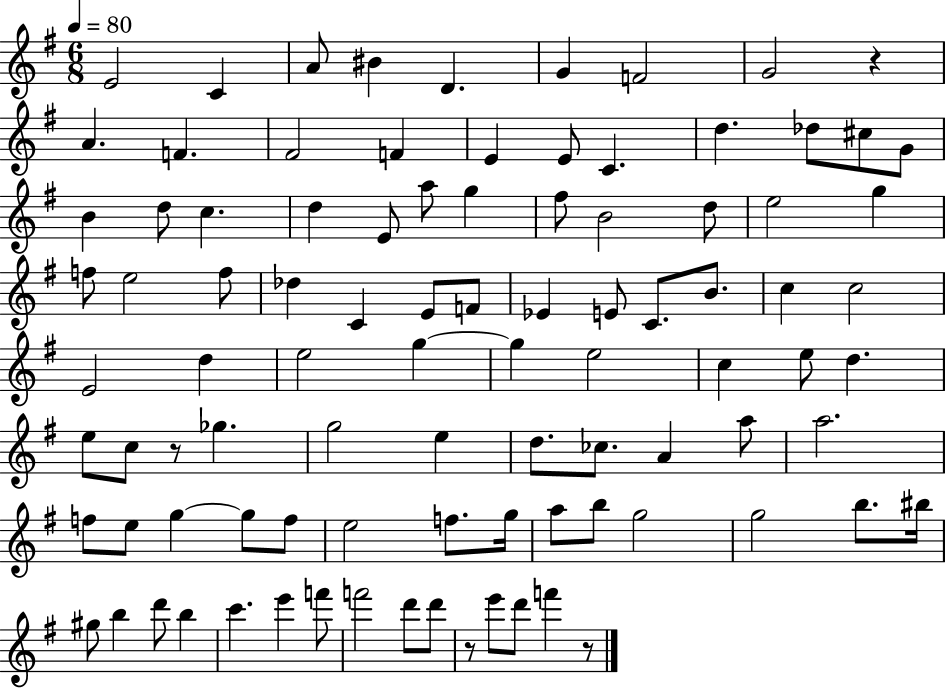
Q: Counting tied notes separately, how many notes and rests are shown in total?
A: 94